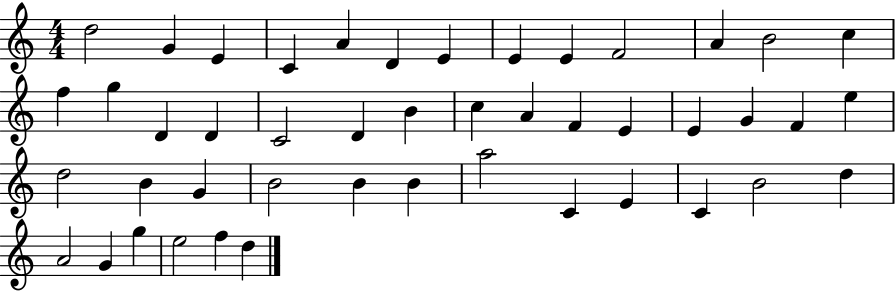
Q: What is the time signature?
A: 4/4